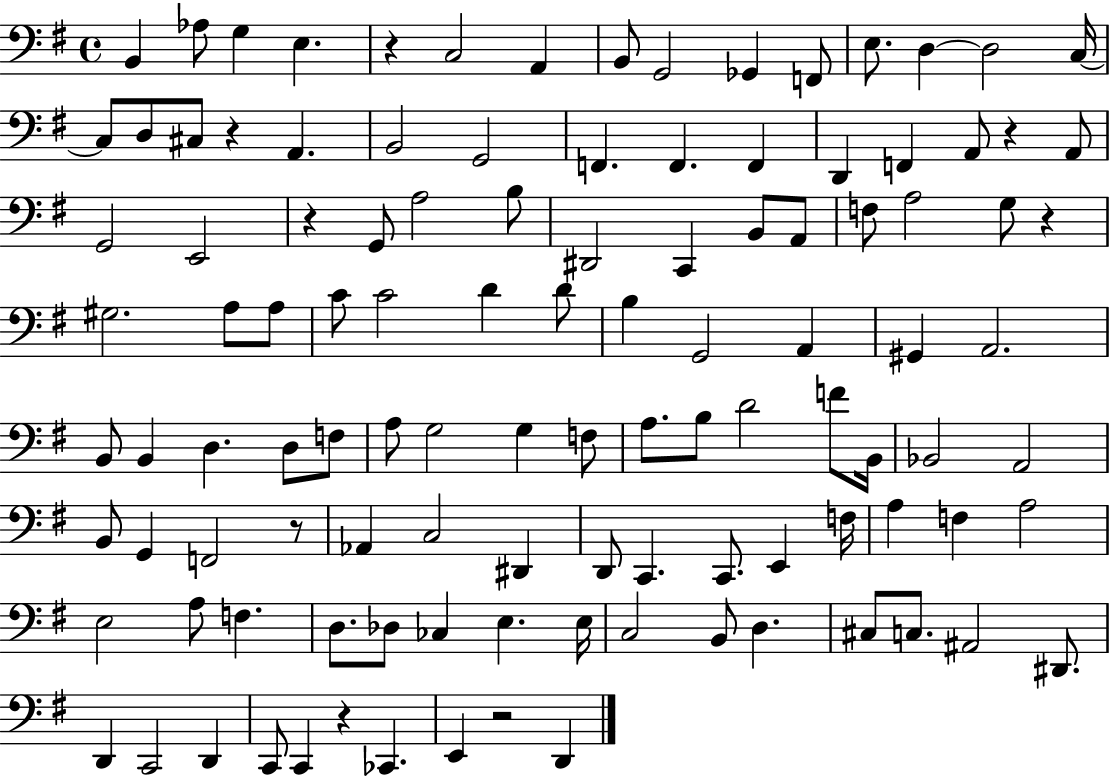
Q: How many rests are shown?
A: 8